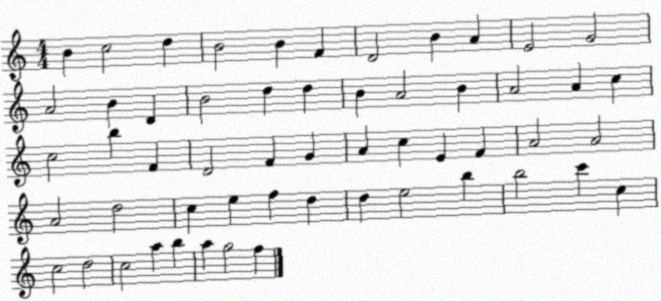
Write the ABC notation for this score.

X:1
T:
M:4/4
L:1/8
K:C
B2 c4 d2 | B4 B2 F2 | D4 B2 A2 | E4 G4 |
A4 B2 D2 | B4 d2 d2 | B2 A4 B2 | A4 A2 c2 |
c4 b2 F2 | D4 F2 G2 | A2 c2 E2 F2 | A4 A4 |
A4 d4 | c2 e2 f2 d2 | d2 e4 b2 | b4 c'2 c2 |
c4 d4 | c4 a2 b2 | a2 g4 f2 |]